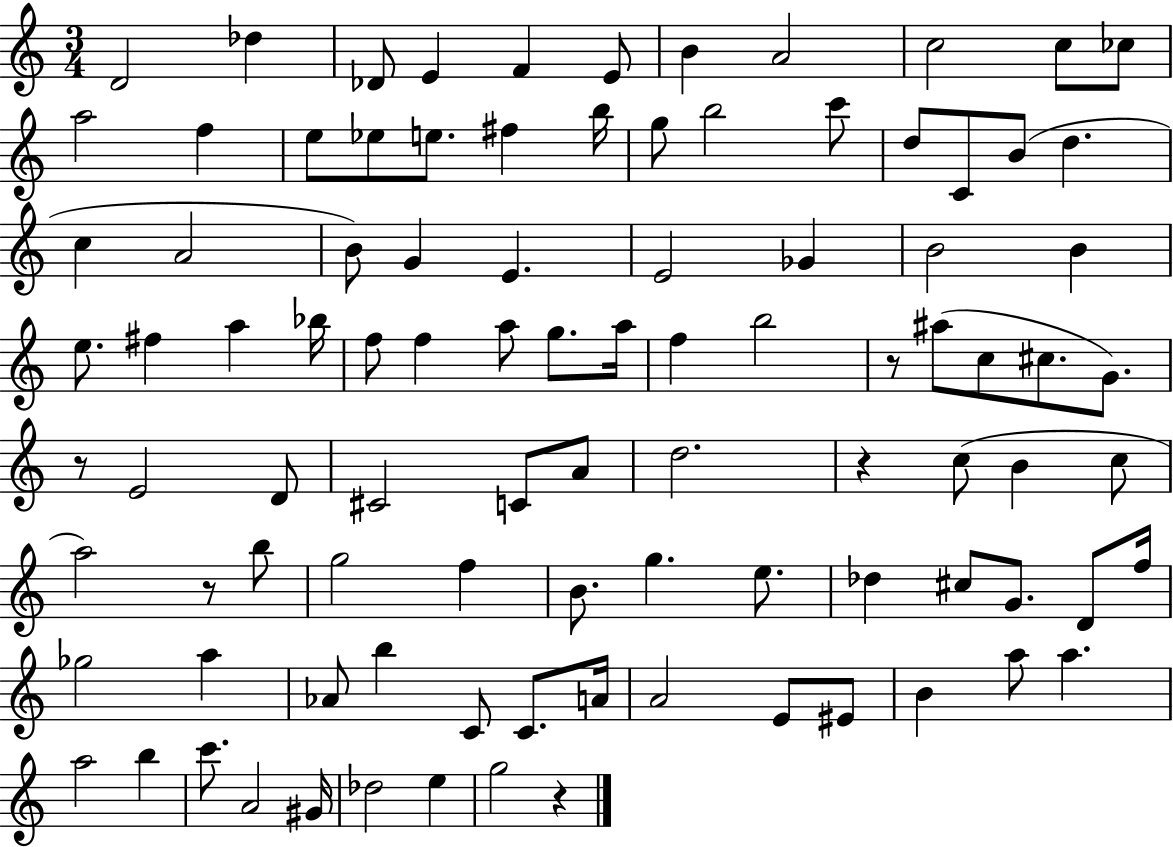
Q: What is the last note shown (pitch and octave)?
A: G5